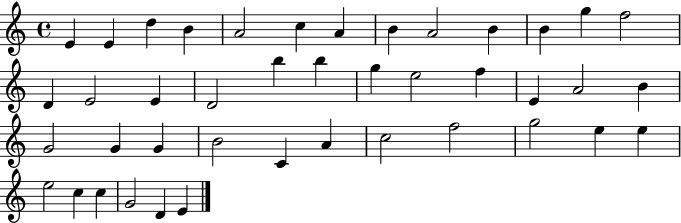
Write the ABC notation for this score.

X:1
T:
M:C
L:1/8
K:C
E2 E2 d2 B2 | A4 c2 A2 | B2 A4 B2 | B2 g2 f4 |
D2 E4 E2 | D4 b2 b2 | g2 e4 f2 | E2 A4 B2 |
G4 G2 G2 | B4 C2 A2 | c4 f4 | g4 e2 e2 |
e4 c2 c2 | G4 D2 E2 |]